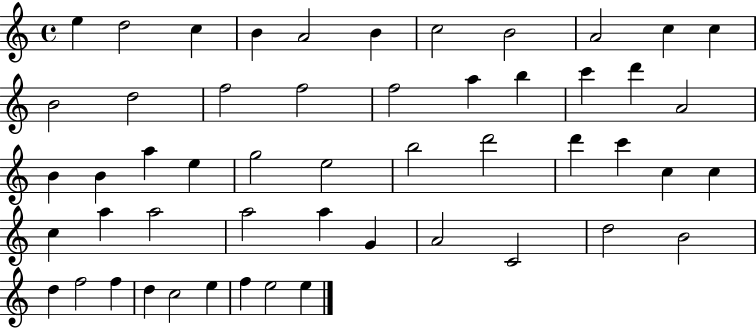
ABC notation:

X:1
T:
M:C
L:1/8
K:C
e2 d4 c2 | B2 A4 B2 | c4 B4 | A4 c2 c2 |
B4 d4 | f4 f4 | f4 a2 b2 | c'2 d'2 A4 |
B2 B2 a2 e2 | g4 e4 | b4 d'4 | d'2 c'2 c2 c2 |
c2 a2 a4 | a4 a2 G2 | A4 C4 | d4 B4 |
d2 f4 f2 | d2 c4 e2 | f2 e4 e2 |]